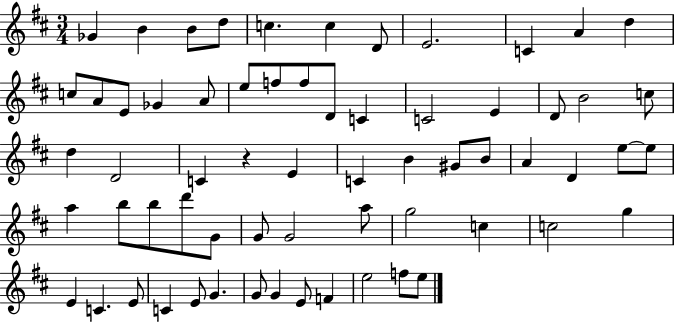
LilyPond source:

{
  \clef treble
  \numericTimeSignature
  \time 3/4
  \key d \major
  ges'4 b'4 b'8 d''8 | c''4. c''4 d'8 | e'2. | c'4 a'4 d''4 | \break c''8 a'8 e'8 ges'4 a'8 | e''8 f''8 f''8 d'8 c'4 | c'2 e'4 | d'8 b'2 c''8 | \break d''4 d'2 | c'4 r4 e'4 | c'4 b'4 gis'8 b'8 | a'4 d'4 e''8~ e''8 | \break a''4 b''8 b''8 d'''8 g'8 | g'8 g'2 a''8 | g''2 c''4 | c''2 g''4 | \break e'4 c'4. e'8 | c'4 e'8 g'4. | g'8 g'4 e'8 f'4 | e''2 f''8 e''8 | \break \bar "|."
}